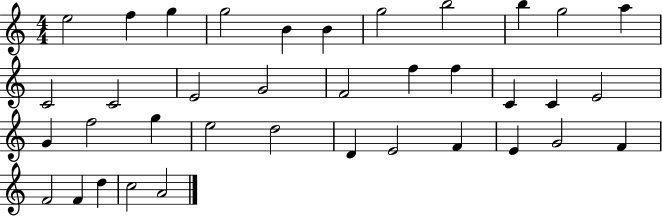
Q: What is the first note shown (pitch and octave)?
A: E5